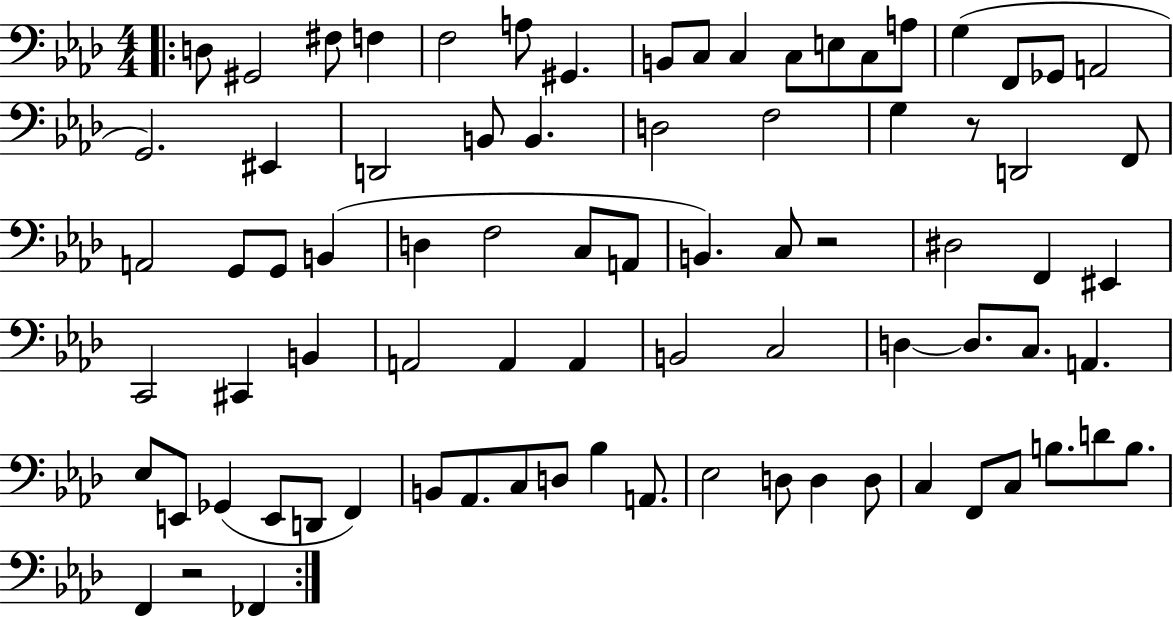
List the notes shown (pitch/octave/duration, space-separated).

D3/e G#2/h F#3/e F3/q F3/h A3/e G#2/q. B2/e C3/e C3/q C3/e E3/e C3/e A3/e G3/q F2/e Gb2/e A2/h G2/h. E#2/q D2/h B2/e B2/q. D3/h F3/h G3/q R/e D2/h F2/e A2/h G2/e G2/e B2/q D3/q F3/h C3/e A2/e B2/q. C3/e R/h D#3/h F2/q E#2/q C2/h C#2/q B2/q A2/h A2/q A2/q B2/h C3/h D3/q D3/e. C3/e. A2/q. Eb3/e E2/e Gb2/q E2/e D2/e F2/q B2/e Ab2/e. C3/e D3/e Bb3/q A2/e. Eb3/h D3/e D3/q D3/e C3/q F2/e C3/e B3/e. D4/e B3/e. F2/q R/h Fb2/q